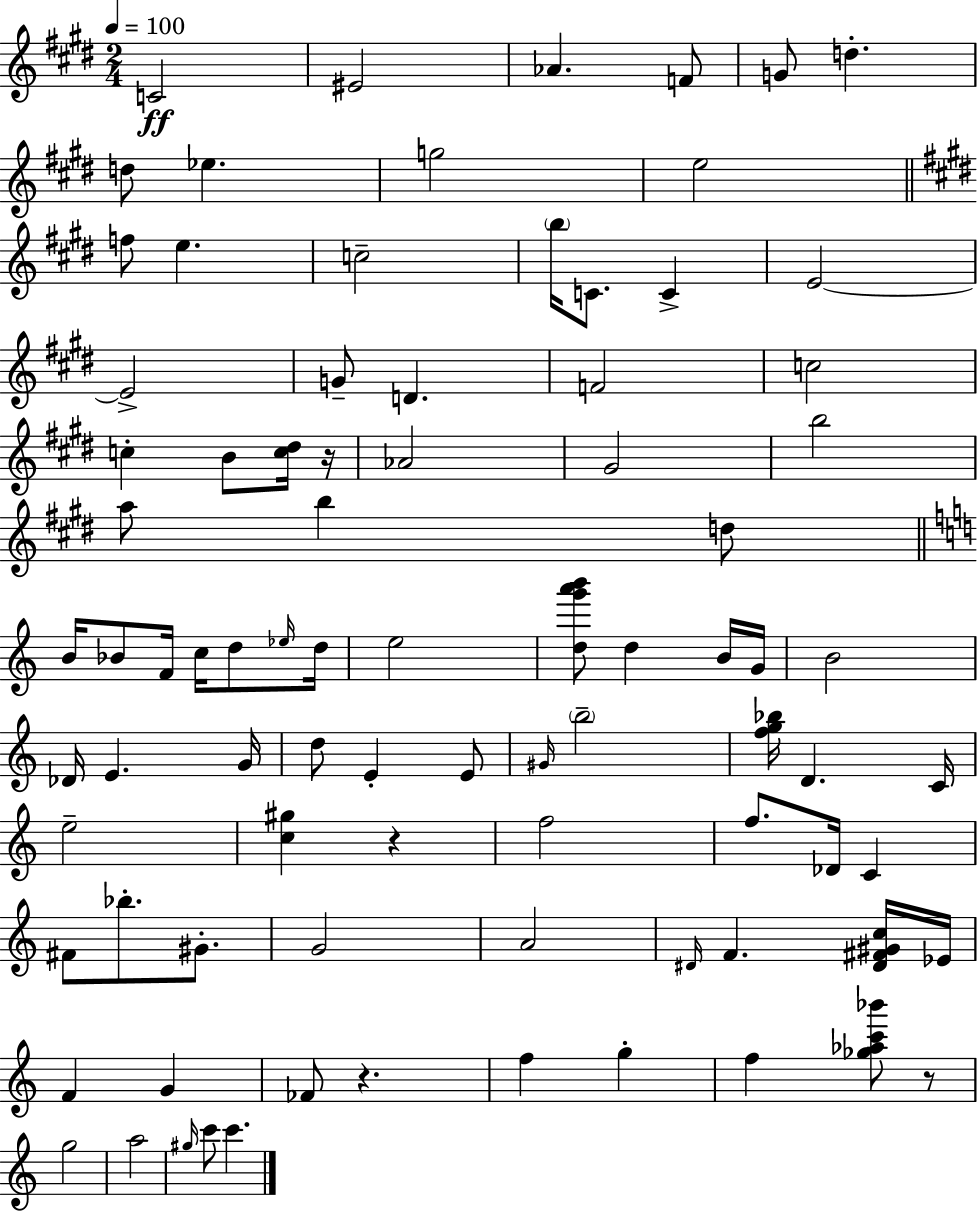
C4/h E#4/h Ab4/q. F4/e G4/e D5/q. D5/e Eb5/q. G5/h E5/h F5/e E5/q. C5/h B5/s C4/e. C4/q E4/h E4/h G4/e D4/q. F4/h C5/h C5/q B4/e [C5,D#5]/s R/s Ab4/h G#4/h B5/h A5/e B5/q D5/e B4/s Bb4/e F4/s C5/s D5/e {Eb5/s} D5/s E5/h [D5,G6,A6,B6]/e D5/q B4/s G4/s B4/h Db4/s E4/q. G4/s D5/e E4/q E4/e {G#4/s} B5/h [F5,G5,Bb5]/s D4/q. C4/s E5/h [C5,G#5]/q R/q F5/h F5/e. Db4/s C4/q F#4/e Bb5/e. G#4/e. G4/h A4/h {D#4/s} F4/q. [D#4,F#4,G#4,C5]/s Eb4/s F4/q G4/q Fb4/e R/q. F5/q G5/q F5/q [Gb5,Ab5,C6,Bb6]/e R/e G5/h A5/h {G#5/s} C6/e C6/q.